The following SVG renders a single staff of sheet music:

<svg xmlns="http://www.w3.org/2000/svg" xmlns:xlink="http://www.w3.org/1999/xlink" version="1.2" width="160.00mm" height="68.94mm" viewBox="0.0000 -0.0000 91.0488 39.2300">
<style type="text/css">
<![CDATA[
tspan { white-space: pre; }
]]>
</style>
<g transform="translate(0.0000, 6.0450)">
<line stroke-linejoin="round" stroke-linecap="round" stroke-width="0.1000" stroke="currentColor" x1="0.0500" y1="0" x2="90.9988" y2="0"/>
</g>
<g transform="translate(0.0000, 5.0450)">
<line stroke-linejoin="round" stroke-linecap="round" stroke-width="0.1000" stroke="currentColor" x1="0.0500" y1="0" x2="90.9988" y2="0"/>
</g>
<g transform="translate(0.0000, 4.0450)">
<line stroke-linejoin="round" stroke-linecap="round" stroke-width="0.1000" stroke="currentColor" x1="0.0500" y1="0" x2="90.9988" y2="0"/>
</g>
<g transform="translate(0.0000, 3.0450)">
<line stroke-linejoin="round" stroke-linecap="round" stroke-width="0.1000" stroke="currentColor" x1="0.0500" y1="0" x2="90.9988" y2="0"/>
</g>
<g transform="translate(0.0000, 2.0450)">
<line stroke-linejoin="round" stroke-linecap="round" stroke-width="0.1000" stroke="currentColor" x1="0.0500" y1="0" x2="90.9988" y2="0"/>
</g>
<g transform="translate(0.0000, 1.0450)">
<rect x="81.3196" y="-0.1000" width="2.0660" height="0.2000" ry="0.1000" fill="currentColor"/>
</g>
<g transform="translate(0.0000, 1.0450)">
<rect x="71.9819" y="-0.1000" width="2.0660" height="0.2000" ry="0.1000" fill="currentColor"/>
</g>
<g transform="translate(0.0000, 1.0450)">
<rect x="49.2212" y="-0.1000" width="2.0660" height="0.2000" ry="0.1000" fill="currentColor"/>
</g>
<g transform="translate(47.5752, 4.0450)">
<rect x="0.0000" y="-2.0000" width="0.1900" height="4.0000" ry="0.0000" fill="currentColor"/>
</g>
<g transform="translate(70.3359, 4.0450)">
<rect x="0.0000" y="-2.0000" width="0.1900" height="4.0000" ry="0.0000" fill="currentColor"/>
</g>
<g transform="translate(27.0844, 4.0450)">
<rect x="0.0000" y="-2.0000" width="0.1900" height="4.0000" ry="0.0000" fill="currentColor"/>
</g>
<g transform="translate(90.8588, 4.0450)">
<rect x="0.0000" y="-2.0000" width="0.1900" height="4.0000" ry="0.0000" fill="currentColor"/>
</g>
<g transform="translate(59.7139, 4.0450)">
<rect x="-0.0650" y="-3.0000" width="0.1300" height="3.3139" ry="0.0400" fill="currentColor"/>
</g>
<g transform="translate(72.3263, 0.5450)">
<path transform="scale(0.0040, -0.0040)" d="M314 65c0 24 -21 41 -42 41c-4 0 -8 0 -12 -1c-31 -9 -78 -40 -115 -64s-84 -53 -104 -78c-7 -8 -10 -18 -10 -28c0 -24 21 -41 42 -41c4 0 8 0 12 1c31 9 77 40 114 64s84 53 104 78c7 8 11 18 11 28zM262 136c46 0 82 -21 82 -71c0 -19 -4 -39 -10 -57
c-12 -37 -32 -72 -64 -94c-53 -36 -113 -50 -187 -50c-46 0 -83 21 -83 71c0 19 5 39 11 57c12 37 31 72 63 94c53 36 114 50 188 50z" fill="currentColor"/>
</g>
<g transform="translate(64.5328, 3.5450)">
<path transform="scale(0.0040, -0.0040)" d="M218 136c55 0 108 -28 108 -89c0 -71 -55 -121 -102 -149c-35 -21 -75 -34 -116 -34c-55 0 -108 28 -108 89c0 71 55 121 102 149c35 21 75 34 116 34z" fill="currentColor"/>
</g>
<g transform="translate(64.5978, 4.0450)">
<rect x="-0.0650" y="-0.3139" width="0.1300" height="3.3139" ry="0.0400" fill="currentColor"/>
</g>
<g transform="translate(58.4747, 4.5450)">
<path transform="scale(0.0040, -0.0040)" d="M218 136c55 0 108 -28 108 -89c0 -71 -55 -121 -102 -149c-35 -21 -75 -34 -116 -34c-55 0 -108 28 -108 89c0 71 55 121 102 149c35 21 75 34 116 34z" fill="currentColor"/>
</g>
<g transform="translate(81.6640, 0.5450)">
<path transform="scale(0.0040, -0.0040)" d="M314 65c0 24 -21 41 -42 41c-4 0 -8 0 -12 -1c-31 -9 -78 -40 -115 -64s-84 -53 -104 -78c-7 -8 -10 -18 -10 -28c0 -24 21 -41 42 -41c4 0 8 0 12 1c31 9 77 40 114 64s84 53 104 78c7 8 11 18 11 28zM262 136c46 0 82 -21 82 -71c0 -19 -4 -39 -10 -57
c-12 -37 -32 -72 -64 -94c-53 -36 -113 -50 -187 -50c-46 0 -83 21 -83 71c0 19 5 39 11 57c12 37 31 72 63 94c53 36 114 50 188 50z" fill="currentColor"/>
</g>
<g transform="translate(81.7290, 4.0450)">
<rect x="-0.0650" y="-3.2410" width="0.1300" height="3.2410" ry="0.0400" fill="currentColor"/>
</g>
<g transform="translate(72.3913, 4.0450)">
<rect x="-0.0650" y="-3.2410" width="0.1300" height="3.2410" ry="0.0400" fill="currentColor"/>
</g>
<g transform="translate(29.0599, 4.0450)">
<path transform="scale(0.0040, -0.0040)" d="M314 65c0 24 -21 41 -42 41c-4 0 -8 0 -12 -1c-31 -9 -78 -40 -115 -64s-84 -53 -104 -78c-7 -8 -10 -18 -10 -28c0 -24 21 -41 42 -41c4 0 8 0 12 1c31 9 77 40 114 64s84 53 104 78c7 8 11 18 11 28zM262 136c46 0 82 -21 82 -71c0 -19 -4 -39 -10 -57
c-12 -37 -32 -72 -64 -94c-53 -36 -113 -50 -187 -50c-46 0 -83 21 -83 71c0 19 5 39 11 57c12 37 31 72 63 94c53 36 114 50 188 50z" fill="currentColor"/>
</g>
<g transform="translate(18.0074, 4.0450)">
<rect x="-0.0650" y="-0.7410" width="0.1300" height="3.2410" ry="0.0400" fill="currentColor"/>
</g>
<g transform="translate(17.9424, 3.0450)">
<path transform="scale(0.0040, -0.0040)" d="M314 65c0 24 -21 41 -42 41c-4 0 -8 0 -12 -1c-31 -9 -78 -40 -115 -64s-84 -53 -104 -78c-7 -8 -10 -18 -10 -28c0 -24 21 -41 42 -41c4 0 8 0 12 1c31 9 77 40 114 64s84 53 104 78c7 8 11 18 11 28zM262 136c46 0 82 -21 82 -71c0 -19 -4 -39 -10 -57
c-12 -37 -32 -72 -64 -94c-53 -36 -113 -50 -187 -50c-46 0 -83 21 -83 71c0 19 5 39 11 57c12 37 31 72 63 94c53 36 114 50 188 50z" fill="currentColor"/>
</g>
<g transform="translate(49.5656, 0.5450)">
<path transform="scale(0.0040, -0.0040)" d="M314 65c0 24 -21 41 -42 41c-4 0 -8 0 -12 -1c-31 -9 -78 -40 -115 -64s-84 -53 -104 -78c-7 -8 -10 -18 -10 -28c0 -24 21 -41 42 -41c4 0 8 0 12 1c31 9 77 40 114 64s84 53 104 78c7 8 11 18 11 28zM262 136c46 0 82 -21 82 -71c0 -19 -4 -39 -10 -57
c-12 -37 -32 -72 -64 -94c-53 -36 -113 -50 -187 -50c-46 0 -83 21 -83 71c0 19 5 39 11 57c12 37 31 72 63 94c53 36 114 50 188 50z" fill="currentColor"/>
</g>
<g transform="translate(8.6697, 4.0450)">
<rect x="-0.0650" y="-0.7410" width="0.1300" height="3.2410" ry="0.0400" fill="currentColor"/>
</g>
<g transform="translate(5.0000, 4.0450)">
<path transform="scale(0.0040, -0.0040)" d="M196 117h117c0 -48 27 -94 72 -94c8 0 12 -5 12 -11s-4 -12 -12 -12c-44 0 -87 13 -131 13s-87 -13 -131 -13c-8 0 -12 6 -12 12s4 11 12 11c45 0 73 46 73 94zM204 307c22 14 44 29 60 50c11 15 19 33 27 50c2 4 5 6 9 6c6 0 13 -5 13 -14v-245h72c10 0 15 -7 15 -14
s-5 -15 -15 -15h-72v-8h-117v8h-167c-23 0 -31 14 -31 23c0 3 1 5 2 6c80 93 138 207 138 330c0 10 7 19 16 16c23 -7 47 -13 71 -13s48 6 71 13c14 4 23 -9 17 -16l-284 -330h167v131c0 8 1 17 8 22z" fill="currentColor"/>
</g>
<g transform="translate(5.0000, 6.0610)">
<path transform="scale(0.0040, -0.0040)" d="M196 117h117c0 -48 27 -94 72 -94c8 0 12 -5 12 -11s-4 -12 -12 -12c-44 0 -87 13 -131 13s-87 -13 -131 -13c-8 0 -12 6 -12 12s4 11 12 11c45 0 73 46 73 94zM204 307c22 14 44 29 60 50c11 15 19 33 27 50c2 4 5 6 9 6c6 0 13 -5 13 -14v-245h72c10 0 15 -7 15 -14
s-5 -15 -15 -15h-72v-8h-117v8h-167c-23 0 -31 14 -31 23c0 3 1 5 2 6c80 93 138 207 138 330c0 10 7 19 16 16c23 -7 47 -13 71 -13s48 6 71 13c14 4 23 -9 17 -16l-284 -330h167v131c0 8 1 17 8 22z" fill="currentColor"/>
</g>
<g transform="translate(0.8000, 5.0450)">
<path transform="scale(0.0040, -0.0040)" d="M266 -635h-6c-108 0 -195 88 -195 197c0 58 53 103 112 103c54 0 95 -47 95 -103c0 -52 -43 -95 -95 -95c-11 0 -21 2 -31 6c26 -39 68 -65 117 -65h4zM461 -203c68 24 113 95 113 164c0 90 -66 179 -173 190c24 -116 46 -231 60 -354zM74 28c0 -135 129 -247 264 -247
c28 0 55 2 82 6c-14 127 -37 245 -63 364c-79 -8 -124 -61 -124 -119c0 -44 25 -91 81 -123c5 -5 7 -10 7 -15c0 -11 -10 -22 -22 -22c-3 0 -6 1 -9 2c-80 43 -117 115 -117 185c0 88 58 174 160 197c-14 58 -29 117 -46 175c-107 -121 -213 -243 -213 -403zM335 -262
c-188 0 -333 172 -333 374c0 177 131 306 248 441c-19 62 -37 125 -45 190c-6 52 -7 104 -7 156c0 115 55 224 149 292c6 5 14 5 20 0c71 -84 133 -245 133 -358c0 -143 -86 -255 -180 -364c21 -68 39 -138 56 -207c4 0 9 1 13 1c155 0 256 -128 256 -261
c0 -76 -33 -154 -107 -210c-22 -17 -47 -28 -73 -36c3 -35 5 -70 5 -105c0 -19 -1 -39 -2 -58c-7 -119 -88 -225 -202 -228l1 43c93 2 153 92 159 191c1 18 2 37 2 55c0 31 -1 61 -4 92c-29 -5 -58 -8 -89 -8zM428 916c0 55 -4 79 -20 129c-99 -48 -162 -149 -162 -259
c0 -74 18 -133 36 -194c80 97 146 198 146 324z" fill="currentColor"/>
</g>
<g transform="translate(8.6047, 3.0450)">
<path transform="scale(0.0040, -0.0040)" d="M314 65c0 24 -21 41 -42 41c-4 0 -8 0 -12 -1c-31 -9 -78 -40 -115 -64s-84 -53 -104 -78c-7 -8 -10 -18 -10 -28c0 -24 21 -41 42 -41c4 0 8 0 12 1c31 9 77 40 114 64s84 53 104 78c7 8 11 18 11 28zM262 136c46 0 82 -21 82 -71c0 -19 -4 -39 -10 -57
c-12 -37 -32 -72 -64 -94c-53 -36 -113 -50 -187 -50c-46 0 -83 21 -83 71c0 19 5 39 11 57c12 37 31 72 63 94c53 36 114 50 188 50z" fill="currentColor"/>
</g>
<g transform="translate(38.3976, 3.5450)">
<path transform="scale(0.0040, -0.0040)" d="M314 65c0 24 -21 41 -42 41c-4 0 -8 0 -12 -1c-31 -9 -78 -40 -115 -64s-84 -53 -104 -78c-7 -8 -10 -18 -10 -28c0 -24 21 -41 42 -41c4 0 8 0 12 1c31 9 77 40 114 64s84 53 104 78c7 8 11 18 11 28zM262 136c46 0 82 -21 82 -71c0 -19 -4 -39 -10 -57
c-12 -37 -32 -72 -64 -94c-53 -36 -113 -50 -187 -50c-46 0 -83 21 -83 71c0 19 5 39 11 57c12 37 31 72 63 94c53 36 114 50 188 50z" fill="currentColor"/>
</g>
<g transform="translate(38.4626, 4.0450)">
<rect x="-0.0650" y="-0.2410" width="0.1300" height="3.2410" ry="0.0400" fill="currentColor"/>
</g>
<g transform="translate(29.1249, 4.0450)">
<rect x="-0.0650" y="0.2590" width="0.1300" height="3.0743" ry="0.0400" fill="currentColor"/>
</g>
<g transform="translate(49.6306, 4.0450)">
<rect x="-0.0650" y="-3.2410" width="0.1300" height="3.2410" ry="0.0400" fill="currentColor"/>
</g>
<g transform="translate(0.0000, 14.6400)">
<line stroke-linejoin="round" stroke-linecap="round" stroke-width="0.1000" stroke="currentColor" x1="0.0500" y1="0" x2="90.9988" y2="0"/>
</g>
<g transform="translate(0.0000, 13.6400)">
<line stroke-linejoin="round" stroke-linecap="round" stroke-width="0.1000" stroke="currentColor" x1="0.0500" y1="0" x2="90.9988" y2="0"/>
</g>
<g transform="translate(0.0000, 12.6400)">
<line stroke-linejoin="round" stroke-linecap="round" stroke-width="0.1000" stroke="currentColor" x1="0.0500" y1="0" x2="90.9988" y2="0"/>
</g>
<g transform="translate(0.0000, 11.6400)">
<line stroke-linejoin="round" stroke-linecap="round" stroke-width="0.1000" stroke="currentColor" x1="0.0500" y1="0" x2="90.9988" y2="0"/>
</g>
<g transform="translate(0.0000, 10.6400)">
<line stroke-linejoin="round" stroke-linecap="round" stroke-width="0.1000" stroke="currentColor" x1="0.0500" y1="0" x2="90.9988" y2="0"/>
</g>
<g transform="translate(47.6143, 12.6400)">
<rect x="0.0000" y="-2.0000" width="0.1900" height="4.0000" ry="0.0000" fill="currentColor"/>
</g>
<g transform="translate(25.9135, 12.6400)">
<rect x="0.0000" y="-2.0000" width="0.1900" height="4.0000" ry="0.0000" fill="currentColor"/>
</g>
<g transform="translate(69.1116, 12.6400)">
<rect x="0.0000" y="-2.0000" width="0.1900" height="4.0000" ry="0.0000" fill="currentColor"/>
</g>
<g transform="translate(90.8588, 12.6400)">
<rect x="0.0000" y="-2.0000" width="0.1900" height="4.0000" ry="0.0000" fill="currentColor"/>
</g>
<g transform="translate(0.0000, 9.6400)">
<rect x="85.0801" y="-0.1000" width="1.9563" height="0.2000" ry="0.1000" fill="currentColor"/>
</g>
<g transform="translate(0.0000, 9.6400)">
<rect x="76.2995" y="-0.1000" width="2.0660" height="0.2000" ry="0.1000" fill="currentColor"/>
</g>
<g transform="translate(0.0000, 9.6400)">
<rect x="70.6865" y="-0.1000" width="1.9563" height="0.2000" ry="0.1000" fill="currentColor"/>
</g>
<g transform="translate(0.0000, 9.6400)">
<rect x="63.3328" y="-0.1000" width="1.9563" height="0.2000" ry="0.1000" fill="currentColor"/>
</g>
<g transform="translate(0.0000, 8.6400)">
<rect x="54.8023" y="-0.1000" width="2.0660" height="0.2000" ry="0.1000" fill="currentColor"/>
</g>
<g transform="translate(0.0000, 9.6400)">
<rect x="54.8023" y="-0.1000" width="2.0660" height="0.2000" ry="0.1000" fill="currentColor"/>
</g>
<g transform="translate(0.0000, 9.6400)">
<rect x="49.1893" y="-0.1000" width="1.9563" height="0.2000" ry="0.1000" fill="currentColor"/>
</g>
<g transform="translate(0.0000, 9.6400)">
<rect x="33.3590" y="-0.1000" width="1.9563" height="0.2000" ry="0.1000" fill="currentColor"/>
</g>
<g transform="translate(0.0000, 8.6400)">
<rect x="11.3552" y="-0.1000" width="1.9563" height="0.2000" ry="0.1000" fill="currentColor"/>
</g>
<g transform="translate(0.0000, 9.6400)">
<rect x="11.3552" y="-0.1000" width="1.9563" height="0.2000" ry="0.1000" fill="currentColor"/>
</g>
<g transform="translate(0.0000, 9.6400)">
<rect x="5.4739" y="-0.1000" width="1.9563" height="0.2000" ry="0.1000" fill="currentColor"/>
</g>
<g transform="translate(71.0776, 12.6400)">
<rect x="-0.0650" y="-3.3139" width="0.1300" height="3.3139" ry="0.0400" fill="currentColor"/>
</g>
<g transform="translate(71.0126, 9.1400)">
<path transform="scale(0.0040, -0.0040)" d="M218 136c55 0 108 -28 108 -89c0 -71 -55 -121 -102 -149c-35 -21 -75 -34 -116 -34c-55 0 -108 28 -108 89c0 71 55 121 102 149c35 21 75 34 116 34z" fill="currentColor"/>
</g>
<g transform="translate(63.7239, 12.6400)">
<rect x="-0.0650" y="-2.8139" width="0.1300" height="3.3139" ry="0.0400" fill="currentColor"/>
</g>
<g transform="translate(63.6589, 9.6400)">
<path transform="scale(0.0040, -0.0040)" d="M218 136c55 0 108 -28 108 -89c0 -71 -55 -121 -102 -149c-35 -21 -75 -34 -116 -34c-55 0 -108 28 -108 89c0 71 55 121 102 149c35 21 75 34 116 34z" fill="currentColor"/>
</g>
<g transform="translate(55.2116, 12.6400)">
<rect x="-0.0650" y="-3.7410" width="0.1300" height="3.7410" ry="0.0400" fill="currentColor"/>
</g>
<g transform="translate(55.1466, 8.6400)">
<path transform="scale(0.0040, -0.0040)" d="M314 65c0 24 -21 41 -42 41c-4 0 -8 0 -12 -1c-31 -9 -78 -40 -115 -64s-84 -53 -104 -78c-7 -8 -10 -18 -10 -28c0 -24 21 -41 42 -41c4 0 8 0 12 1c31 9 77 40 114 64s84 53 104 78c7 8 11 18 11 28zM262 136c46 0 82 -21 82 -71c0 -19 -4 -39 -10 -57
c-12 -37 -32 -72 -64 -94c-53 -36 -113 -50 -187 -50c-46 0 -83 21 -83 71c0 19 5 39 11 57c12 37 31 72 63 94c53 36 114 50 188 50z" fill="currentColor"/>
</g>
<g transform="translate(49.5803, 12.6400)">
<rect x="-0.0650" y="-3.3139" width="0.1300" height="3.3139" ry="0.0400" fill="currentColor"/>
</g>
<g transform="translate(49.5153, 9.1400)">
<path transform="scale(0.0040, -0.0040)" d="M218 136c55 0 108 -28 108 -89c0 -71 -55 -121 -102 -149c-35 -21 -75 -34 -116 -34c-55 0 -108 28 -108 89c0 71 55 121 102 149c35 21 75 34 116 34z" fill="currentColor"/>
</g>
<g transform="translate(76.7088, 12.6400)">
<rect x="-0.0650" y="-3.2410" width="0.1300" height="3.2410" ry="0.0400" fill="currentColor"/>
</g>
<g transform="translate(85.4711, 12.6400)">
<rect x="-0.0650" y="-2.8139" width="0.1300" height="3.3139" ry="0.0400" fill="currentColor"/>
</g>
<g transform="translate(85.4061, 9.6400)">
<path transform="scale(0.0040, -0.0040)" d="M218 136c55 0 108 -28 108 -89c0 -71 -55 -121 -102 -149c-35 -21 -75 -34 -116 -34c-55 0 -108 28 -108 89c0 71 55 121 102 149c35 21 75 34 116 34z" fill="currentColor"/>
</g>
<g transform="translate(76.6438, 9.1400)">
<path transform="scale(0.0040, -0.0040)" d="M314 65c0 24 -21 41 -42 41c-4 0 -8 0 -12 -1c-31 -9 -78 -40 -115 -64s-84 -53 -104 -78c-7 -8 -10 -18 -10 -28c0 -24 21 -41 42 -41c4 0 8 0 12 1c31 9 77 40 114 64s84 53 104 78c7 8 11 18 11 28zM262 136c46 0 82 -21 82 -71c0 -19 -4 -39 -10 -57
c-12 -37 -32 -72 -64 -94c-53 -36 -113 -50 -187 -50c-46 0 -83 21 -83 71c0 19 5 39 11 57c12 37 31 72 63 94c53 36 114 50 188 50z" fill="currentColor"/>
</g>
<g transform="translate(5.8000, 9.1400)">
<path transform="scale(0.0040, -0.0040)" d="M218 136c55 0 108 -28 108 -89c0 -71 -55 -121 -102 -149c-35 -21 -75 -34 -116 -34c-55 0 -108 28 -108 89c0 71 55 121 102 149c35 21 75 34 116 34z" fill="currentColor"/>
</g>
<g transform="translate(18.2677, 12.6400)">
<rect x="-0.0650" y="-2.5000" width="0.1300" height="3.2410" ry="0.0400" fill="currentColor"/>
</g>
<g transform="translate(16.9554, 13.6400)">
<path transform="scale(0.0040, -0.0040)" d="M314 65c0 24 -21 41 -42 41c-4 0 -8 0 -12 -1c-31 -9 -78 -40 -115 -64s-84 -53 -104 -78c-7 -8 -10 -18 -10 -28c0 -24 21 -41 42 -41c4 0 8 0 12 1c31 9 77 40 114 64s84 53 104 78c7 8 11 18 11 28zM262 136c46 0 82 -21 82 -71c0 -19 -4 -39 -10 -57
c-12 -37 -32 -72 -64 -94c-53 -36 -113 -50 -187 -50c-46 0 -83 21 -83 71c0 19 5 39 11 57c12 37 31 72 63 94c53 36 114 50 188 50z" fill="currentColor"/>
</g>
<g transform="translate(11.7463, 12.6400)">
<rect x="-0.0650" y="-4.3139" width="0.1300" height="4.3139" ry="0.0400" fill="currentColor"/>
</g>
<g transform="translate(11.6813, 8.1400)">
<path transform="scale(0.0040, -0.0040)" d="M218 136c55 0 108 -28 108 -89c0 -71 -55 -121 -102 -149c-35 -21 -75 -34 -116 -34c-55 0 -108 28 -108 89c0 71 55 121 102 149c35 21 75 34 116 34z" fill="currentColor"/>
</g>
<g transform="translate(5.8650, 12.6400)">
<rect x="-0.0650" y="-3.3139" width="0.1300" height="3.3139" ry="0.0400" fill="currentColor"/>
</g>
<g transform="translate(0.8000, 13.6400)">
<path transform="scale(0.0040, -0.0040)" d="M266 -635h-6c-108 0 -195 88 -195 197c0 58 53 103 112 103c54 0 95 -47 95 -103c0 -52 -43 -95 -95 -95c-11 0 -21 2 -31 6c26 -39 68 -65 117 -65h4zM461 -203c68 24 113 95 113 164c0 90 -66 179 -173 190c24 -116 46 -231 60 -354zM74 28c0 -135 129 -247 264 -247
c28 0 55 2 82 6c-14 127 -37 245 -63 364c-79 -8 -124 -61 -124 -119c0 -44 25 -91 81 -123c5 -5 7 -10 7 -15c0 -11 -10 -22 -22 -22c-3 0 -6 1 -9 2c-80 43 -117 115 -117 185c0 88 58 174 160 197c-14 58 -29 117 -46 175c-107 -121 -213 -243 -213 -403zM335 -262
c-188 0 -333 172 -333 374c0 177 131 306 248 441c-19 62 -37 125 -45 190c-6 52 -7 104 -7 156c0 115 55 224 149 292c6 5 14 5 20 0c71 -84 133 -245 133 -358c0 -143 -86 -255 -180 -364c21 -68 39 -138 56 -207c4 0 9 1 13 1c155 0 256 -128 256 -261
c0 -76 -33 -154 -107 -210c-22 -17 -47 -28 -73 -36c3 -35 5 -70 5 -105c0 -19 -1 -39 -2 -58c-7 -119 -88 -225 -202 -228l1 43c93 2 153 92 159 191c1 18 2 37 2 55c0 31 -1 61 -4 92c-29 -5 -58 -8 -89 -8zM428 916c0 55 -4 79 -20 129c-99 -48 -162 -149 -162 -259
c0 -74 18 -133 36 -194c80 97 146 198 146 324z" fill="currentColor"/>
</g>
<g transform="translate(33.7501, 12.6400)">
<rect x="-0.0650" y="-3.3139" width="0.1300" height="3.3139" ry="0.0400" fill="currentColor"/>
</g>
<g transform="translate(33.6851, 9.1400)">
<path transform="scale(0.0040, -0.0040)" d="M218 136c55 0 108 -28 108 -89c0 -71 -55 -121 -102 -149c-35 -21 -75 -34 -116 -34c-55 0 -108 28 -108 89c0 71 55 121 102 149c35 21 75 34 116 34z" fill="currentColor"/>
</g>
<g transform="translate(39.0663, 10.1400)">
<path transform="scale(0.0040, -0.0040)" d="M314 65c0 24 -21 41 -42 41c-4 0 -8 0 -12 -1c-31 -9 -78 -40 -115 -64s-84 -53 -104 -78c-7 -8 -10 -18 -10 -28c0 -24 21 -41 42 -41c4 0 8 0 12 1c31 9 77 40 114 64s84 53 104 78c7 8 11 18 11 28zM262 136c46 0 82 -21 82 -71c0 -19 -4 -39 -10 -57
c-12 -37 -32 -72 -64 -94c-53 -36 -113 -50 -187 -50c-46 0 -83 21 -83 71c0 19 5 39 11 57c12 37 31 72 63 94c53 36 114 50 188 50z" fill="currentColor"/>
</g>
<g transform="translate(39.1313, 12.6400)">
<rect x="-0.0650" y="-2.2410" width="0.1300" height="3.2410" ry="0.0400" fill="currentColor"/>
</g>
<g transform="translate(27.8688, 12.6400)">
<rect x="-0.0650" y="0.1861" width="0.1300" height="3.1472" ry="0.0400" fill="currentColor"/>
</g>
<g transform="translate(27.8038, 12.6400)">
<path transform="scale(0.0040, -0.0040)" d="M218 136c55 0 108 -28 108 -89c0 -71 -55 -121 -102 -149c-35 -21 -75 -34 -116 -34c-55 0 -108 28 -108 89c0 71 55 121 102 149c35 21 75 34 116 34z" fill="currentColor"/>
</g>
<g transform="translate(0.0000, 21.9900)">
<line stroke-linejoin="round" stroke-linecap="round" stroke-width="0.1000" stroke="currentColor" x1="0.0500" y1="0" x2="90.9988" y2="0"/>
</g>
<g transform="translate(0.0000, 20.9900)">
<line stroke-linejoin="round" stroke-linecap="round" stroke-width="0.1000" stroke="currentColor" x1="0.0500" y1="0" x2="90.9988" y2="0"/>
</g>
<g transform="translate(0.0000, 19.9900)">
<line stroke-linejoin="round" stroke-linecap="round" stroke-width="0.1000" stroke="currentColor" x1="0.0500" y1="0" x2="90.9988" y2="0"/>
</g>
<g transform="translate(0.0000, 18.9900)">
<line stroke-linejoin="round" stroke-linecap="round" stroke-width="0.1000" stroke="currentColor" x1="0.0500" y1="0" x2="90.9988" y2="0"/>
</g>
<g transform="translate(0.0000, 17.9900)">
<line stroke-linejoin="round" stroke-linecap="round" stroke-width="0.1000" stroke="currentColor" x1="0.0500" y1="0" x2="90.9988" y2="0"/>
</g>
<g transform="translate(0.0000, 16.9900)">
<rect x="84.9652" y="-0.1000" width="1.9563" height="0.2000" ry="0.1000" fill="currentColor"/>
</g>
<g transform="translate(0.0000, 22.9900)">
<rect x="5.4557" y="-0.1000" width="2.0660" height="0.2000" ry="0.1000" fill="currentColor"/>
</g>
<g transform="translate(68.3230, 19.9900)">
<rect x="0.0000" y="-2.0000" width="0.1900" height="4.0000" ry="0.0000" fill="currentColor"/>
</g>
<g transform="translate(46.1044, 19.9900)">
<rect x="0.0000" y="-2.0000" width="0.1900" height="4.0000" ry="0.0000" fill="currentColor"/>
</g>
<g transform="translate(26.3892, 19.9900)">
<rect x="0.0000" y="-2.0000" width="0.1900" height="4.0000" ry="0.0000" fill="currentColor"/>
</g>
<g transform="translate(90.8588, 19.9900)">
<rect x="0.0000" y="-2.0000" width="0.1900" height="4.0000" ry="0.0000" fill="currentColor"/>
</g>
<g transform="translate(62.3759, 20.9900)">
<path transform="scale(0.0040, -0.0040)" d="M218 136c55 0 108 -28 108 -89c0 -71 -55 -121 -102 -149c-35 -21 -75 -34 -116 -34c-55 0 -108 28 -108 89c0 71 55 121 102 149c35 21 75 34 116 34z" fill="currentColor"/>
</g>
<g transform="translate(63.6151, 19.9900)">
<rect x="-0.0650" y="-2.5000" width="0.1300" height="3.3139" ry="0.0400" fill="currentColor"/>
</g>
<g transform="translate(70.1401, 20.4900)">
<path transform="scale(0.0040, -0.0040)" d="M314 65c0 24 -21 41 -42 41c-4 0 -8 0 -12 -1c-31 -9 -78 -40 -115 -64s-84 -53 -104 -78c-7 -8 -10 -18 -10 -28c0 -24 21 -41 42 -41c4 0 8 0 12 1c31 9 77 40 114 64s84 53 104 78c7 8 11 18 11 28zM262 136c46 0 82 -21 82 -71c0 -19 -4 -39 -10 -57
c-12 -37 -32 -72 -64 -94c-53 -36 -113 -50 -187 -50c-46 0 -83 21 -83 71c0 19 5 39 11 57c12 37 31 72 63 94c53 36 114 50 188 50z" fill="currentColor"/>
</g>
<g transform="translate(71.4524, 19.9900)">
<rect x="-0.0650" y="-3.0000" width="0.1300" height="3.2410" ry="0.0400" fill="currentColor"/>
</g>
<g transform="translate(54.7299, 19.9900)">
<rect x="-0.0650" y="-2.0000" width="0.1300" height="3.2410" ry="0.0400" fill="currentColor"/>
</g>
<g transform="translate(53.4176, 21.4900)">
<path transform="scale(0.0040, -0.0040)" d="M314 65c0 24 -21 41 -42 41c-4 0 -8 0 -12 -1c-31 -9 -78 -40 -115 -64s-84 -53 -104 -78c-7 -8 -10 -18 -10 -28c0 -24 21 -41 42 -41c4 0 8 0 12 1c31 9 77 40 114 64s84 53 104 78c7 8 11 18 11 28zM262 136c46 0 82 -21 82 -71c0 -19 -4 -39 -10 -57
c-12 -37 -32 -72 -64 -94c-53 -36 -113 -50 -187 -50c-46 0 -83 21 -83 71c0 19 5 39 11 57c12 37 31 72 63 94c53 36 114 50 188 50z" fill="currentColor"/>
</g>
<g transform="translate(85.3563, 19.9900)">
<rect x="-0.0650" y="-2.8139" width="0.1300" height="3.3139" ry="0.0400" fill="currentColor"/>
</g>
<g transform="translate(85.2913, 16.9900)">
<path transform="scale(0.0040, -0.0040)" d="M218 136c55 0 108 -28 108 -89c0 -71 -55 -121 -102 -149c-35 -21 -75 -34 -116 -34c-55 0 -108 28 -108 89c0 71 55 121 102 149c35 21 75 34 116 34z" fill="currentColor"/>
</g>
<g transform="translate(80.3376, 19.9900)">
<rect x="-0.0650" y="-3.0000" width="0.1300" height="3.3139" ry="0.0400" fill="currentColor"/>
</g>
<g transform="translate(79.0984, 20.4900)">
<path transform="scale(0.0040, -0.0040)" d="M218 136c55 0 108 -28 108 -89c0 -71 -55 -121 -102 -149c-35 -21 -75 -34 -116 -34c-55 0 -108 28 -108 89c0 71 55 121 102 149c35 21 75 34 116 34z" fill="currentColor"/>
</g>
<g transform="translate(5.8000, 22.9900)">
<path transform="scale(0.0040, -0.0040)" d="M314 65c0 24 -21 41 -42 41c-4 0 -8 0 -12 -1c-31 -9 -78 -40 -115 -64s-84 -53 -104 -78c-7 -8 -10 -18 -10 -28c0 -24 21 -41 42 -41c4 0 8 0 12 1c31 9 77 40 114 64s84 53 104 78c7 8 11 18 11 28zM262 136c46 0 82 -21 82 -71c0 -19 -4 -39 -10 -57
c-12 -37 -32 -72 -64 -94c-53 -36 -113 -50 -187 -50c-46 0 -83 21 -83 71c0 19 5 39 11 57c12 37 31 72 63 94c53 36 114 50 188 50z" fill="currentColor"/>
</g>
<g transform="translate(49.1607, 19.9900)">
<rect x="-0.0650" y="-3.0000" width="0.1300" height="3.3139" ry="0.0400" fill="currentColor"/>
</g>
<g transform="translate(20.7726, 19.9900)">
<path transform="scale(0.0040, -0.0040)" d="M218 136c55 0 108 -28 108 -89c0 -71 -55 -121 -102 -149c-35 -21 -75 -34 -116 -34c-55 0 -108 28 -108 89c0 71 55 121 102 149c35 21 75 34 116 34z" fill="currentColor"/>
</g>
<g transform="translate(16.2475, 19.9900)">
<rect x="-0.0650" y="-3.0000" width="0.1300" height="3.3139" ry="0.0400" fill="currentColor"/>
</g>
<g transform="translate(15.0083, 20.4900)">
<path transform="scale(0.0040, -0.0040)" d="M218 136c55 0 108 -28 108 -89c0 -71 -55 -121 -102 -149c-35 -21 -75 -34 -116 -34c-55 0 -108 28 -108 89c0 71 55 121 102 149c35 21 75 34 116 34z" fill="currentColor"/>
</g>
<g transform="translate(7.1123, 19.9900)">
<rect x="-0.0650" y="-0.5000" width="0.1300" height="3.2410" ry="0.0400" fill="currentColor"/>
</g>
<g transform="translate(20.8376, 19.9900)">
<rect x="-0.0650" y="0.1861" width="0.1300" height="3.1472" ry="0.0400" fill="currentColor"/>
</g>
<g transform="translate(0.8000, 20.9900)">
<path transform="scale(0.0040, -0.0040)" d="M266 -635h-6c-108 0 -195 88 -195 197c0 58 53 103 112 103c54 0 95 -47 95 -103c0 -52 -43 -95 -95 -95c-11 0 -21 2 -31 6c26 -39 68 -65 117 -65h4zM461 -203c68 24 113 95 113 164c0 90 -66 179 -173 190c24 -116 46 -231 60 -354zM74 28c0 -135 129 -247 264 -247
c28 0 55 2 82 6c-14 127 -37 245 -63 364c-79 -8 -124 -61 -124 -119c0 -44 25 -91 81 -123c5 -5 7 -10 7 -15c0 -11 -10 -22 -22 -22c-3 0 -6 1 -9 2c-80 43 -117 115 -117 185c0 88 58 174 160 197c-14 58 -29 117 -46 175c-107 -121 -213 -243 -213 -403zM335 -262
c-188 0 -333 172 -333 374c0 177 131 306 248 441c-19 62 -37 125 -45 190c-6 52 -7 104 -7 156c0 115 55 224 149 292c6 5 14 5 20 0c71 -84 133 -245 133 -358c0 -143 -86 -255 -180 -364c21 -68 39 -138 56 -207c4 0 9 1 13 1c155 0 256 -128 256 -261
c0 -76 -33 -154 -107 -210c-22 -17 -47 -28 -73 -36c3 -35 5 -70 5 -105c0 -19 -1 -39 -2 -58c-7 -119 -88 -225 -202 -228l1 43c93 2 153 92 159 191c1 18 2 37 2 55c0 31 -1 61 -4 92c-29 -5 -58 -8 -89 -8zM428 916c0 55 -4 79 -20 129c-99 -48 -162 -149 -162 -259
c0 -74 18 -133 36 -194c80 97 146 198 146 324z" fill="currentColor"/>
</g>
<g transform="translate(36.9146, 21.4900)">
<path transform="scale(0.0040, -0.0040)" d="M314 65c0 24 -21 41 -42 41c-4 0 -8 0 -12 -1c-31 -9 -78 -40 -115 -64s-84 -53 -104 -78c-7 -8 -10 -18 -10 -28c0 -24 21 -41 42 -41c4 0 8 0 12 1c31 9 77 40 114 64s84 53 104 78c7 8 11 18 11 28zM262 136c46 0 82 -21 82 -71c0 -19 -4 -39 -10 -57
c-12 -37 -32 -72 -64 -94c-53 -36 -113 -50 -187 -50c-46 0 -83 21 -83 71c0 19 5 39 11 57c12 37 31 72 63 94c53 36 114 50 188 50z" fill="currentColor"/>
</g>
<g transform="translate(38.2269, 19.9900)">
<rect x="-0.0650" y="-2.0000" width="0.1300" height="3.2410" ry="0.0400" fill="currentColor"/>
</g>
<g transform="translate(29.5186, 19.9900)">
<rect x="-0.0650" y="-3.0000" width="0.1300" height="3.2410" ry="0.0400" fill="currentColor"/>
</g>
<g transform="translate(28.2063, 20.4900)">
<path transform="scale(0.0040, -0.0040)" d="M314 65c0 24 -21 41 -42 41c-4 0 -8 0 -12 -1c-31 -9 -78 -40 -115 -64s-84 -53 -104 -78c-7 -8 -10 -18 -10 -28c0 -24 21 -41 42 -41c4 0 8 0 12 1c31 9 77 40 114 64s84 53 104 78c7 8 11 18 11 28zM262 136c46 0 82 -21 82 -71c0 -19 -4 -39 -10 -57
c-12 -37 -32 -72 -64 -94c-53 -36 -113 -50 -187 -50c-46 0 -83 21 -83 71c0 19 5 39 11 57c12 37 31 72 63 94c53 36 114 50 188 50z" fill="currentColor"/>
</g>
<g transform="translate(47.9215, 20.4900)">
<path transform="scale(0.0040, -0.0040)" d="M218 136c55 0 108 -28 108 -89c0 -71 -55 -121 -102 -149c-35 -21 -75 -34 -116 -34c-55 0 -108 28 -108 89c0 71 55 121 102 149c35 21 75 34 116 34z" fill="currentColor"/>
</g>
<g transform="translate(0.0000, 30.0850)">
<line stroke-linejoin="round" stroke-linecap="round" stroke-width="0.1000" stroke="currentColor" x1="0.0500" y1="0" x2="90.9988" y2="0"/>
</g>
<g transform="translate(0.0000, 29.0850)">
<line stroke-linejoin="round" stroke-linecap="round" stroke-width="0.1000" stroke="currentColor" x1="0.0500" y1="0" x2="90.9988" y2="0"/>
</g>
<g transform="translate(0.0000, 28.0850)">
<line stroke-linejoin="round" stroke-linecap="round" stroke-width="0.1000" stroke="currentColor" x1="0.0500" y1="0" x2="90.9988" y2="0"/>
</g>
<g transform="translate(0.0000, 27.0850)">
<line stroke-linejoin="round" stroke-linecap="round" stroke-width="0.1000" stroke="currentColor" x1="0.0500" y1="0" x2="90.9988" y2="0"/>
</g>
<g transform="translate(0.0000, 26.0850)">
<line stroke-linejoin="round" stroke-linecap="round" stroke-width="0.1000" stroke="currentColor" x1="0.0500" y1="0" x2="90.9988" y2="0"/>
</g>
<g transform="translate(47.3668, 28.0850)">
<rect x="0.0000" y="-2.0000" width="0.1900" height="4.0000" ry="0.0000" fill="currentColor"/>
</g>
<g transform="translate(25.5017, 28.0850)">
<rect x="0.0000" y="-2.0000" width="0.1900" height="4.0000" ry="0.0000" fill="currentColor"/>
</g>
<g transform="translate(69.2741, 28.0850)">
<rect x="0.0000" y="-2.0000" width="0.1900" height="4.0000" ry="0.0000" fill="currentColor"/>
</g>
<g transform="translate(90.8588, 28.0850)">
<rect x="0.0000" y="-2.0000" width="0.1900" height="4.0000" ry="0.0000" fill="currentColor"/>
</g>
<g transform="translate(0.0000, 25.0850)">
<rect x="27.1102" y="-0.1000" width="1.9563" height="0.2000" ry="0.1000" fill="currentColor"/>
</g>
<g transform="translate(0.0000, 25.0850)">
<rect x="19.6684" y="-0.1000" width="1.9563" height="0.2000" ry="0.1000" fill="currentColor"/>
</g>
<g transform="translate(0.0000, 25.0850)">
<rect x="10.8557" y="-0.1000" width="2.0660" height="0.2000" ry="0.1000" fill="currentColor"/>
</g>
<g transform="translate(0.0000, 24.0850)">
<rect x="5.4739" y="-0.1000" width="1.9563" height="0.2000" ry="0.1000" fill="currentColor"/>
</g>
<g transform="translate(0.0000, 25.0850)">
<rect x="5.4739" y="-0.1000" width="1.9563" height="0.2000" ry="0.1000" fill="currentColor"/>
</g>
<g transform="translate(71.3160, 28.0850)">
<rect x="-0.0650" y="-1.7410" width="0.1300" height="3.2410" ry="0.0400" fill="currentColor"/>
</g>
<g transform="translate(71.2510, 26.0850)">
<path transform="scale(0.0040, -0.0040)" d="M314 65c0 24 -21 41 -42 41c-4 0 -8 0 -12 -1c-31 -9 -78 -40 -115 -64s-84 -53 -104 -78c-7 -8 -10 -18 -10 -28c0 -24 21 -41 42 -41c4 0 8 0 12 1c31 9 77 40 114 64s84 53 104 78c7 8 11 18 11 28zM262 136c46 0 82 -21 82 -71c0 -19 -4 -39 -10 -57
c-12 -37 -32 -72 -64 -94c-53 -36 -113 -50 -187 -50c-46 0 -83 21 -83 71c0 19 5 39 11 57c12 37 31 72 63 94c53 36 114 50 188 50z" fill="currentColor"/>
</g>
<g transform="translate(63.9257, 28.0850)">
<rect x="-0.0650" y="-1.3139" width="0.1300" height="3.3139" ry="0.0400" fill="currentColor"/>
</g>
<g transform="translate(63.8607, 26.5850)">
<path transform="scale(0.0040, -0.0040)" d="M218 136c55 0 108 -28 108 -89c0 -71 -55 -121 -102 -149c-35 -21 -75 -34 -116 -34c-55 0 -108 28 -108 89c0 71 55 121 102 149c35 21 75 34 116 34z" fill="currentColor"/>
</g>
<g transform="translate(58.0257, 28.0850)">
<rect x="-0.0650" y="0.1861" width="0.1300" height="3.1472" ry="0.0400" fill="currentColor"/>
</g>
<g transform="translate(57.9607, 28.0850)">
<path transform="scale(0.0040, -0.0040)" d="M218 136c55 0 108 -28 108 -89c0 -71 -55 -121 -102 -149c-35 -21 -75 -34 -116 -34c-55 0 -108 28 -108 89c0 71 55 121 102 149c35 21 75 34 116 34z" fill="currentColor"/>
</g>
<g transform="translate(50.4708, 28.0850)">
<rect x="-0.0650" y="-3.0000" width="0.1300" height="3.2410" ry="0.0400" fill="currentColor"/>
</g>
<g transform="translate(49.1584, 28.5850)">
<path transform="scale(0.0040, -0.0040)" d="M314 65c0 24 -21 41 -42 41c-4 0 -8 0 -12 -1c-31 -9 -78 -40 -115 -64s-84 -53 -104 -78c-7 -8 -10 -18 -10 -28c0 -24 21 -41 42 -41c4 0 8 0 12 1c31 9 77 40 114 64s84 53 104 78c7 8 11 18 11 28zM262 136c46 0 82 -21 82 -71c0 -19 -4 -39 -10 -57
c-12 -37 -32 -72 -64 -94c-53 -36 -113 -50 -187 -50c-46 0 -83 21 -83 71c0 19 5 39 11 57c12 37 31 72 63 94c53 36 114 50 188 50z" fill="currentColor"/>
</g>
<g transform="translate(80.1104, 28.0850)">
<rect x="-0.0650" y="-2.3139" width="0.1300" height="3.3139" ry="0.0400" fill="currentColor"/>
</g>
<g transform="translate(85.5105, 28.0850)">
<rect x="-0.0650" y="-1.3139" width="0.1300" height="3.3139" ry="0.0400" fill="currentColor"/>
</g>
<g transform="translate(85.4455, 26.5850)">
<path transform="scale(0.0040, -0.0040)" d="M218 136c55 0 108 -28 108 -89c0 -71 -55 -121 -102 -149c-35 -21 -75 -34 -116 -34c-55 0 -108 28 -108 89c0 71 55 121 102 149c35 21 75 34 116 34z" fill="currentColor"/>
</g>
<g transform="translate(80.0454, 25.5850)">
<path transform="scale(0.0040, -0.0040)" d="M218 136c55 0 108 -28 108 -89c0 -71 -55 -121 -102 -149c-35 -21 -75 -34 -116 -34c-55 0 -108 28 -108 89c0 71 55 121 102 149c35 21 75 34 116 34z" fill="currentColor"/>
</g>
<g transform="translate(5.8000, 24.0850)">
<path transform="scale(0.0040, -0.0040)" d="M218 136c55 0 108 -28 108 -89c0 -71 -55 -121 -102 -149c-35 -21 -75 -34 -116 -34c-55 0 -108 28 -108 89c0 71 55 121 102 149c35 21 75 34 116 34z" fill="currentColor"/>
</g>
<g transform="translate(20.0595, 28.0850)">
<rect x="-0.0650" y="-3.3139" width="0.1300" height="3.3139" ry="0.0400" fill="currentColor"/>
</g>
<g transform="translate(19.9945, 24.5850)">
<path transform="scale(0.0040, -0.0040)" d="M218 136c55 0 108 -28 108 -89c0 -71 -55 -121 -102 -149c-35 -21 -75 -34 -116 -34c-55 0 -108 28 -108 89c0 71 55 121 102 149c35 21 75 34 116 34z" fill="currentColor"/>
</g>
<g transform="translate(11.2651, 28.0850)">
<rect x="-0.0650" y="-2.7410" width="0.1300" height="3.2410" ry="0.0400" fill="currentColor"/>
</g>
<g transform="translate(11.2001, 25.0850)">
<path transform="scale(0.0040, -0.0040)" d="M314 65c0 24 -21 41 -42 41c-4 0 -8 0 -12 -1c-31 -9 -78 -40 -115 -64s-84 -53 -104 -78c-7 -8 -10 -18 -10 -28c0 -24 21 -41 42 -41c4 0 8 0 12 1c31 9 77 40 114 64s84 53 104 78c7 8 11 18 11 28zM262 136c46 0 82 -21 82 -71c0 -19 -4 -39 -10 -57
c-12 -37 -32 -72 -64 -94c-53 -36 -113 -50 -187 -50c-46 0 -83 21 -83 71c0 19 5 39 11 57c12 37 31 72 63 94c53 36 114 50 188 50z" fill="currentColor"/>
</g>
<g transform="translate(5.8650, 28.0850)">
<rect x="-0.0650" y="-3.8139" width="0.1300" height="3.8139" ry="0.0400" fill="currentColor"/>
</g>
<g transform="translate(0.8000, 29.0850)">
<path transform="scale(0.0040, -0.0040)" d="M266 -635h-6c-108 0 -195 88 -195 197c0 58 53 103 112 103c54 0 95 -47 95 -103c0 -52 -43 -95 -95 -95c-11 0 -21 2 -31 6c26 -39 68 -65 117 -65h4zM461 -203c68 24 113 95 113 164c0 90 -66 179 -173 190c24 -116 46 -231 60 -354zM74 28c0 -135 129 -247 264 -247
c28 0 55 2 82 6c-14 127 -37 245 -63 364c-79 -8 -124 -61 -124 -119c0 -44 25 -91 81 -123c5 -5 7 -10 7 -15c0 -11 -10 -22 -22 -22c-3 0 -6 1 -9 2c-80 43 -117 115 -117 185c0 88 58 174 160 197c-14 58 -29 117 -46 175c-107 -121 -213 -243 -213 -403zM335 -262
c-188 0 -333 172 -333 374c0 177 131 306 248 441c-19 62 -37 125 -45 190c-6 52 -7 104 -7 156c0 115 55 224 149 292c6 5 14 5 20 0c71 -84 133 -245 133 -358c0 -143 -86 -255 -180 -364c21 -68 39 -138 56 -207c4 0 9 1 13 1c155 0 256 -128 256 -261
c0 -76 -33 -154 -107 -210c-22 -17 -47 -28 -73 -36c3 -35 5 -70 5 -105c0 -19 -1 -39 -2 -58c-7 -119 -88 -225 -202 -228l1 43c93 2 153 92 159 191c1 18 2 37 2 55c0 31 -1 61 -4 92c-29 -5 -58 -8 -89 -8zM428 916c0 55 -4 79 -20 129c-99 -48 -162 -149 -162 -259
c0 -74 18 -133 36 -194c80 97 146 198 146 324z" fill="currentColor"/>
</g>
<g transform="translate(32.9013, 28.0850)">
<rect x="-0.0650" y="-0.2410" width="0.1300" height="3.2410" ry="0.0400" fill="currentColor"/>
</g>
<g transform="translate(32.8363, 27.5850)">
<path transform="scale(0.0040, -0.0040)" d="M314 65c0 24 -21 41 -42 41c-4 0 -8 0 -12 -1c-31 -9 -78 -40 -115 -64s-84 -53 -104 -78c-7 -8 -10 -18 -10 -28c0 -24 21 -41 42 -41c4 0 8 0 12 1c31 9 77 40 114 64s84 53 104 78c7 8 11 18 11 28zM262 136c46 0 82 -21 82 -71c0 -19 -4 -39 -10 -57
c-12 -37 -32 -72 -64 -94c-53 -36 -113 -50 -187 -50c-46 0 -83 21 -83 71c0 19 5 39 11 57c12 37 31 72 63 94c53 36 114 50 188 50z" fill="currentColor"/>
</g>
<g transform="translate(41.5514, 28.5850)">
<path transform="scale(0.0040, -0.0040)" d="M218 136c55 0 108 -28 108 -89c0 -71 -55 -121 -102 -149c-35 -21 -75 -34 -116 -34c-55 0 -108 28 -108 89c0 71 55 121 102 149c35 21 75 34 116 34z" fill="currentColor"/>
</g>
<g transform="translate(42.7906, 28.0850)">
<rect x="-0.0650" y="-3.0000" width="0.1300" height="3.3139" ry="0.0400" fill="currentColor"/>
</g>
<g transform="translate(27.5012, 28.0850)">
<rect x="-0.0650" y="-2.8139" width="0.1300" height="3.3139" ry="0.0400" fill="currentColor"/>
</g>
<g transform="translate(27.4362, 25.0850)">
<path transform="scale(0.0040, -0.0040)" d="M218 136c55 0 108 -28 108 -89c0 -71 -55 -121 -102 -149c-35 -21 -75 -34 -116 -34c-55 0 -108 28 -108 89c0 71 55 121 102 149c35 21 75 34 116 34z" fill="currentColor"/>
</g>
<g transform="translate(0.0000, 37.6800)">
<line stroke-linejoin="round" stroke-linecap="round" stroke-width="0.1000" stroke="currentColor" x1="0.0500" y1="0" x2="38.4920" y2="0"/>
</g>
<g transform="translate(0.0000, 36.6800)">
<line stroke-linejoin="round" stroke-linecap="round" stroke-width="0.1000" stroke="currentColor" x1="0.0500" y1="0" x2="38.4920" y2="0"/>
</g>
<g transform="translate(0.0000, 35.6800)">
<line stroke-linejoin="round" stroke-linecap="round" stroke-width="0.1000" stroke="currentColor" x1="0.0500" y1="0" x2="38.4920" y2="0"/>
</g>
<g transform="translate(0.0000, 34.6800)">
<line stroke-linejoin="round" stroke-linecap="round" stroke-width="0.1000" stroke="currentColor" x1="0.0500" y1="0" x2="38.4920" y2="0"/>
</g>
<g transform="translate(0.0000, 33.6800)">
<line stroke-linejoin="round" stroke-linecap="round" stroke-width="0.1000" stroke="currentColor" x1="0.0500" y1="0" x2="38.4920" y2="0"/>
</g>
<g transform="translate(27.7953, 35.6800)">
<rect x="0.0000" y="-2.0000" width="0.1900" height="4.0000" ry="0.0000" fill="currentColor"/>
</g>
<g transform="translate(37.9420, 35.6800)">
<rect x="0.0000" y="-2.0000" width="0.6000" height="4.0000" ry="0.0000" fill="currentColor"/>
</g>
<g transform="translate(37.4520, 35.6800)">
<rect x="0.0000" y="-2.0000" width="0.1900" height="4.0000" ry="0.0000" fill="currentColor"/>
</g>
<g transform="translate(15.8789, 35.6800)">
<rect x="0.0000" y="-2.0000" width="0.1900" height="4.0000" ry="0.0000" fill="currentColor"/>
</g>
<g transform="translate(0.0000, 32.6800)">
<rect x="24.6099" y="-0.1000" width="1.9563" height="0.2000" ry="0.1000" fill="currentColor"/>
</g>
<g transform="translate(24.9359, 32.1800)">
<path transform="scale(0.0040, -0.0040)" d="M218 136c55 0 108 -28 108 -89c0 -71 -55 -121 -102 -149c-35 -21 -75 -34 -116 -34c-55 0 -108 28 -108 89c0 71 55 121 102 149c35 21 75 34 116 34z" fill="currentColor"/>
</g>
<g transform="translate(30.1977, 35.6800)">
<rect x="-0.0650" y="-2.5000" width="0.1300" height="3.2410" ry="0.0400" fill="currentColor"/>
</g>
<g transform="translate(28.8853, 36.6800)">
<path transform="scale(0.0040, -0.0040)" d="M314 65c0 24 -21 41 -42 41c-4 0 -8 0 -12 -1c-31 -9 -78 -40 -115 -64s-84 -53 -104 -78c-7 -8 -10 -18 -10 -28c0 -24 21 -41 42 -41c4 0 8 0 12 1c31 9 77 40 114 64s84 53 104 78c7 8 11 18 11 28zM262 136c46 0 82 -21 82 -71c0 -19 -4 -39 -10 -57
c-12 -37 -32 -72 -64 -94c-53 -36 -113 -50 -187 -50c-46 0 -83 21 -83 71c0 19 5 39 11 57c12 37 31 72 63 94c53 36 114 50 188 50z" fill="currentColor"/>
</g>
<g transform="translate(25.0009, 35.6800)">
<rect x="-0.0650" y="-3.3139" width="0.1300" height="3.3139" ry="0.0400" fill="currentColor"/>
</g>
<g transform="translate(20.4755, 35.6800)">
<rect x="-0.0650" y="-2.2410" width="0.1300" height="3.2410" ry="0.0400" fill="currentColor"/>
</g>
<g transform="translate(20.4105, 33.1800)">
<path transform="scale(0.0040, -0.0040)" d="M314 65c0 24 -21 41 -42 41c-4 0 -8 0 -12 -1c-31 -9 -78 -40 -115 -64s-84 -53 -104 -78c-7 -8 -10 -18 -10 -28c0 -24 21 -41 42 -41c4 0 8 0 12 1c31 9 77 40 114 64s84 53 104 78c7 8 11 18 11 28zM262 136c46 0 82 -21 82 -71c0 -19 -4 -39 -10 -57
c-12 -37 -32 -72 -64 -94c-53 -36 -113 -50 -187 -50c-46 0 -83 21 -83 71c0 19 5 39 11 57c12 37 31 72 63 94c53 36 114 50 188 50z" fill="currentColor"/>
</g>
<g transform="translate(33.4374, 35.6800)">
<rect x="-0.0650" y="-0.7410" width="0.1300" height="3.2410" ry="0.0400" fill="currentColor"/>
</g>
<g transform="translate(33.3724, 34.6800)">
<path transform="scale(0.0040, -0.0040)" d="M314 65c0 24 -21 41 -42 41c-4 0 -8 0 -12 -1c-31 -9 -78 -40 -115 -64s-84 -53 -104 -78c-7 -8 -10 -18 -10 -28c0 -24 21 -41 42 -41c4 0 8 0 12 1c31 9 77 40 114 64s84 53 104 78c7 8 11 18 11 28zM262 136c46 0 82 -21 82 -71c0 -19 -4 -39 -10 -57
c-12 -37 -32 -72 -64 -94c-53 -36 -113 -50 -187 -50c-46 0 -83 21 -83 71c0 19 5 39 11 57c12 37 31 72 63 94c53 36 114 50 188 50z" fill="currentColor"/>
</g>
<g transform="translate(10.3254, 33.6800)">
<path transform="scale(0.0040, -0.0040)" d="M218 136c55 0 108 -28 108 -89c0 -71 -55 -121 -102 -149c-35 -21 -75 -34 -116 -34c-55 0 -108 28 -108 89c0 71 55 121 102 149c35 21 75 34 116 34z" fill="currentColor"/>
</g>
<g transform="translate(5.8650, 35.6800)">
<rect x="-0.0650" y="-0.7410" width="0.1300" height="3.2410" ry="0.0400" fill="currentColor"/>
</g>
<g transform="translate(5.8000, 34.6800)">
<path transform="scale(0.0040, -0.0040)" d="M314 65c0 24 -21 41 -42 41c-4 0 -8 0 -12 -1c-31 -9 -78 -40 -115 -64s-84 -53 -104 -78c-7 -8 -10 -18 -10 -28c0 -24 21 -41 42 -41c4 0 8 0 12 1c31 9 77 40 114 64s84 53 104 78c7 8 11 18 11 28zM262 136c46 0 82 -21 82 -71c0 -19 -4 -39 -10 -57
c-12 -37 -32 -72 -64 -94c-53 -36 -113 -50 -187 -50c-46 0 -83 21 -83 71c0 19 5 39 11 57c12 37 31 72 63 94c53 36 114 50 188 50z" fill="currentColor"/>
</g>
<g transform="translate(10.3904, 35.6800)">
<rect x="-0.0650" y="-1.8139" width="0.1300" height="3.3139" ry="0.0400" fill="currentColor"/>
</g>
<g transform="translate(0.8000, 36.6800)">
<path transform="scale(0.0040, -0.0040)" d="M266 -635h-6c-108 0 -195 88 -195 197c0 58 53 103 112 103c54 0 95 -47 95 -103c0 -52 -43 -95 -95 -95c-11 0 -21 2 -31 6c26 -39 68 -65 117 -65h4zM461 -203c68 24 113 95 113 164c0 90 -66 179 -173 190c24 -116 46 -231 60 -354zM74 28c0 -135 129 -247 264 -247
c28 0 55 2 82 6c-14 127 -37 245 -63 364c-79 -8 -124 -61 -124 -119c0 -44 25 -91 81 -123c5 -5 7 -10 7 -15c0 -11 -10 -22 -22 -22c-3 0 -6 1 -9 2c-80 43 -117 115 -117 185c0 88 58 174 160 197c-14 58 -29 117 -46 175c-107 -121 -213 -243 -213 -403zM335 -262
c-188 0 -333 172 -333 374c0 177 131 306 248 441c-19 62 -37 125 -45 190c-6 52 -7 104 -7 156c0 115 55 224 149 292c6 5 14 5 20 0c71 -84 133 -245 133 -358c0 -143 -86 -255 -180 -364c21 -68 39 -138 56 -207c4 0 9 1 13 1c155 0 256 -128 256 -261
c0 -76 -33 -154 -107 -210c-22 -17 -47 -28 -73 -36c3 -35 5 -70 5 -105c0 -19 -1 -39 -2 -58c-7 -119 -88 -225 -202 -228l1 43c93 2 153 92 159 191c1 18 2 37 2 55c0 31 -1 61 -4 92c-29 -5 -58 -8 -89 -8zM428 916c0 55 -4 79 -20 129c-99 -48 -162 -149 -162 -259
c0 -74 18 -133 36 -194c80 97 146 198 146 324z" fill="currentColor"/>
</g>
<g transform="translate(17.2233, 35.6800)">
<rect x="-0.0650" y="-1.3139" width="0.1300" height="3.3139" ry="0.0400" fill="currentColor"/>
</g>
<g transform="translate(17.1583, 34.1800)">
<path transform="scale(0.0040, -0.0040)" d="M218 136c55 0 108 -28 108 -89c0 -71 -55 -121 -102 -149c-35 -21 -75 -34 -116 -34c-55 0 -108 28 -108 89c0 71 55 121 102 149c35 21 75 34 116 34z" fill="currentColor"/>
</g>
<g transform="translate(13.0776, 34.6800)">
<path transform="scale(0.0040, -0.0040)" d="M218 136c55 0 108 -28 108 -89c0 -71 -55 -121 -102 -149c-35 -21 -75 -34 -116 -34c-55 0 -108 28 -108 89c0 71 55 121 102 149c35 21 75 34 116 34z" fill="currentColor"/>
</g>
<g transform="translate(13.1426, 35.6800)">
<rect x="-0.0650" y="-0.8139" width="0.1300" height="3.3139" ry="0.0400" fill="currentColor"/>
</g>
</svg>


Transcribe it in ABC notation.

X:1
T:
M:4/4
L:1/8
K:C
d4 d4 | B4 c4 | b4 A2 c2 | b4 b4 |
b2 d'2 G4 | B2 b2 g4 | b2 c'4 a2 | b2 b4 a2 |
C4 A2 B2 | A4 F4 | A2 F4 G2 | A4 A2 a2 |
c'2 a4 b2 | a2 c4 A2 | A4 B2 e2 | f4 g2 e2 |
d4 f2 d2 | e2 g4 b2 | G4 d4 |]